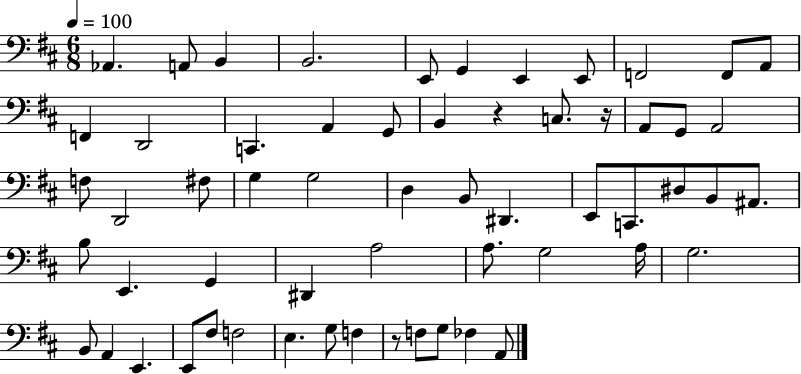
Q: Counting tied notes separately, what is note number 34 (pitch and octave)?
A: A#2